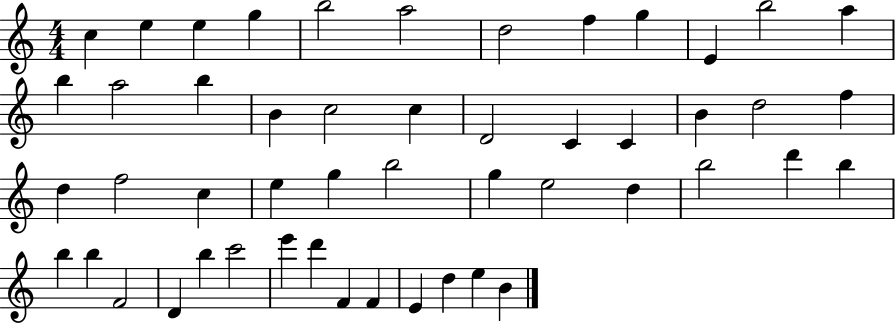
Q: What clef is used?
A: treble